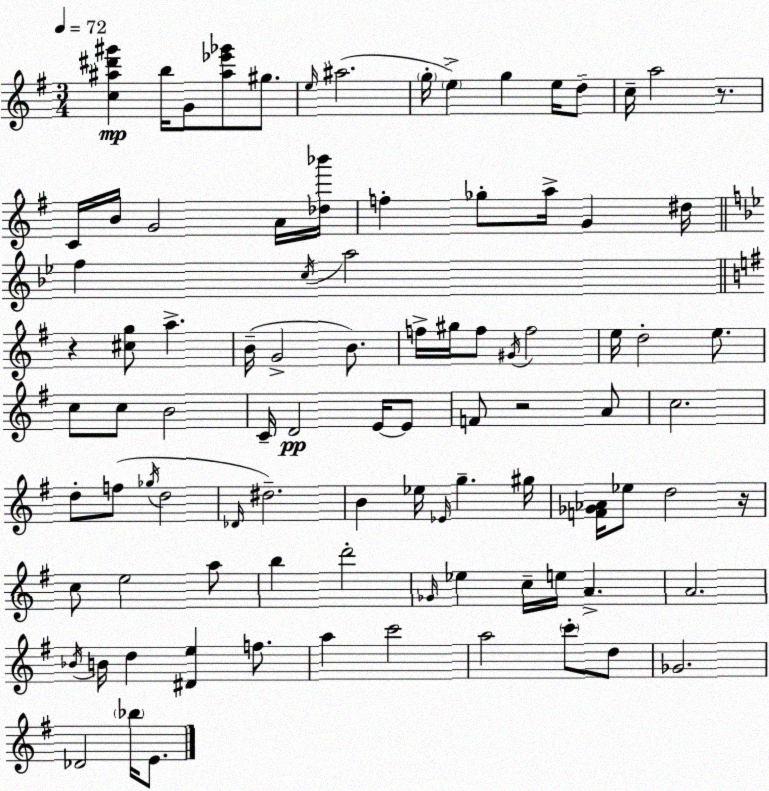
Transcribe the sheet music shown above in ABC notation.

X:1
T:
M:3/4
L:1/8
Q:1/4=72
K:G
!mp![c^a^d'^g']2 b/2 =G [^a_e'_g'] ^g3/2 | {e/2} (^a6 | .g/2 !accent!e2) g2 e/2 !tenuto!d | !tenuto!c/2 a4 z3/2 |
C/2 B/2 G4 A/2 [_d_b']/2 | .=f2 ._g !accent!a/2 =G2 ^d/2 ||
K:Gm
f2 {/c/2} a4 ||
K:G
z2 [^cg] !accent!a3 | (!tenuto!B/2 !accent!G4 B3/2) | !accent!=f/2 ^g/2 =f {/^G/2} =f4 | e/2 .d4 e3/2 |
c c B4 | !tenuto!C/2 !pp!D4 E/2- E | =F z4 A | c6 |
.d (=f {/_g/2} d4 | {_D/2} !tenuto!^d6) | B2 _e/2 {_E/2} !tenuto!g3 ^g/2 | [=F_G_A]/2 _e d4 z/2 |
c e4 a | b2 .d'4 | {_G/2} _e2 !tenuto!c/2 =e/2 !accent!A3 | A6 |
{/_B/2} =B/2 d2 [^De]2 =f3/2 | a2 c'4 | a4 .c' d | _G6 |
_D4 _b/2 E3/2 |]